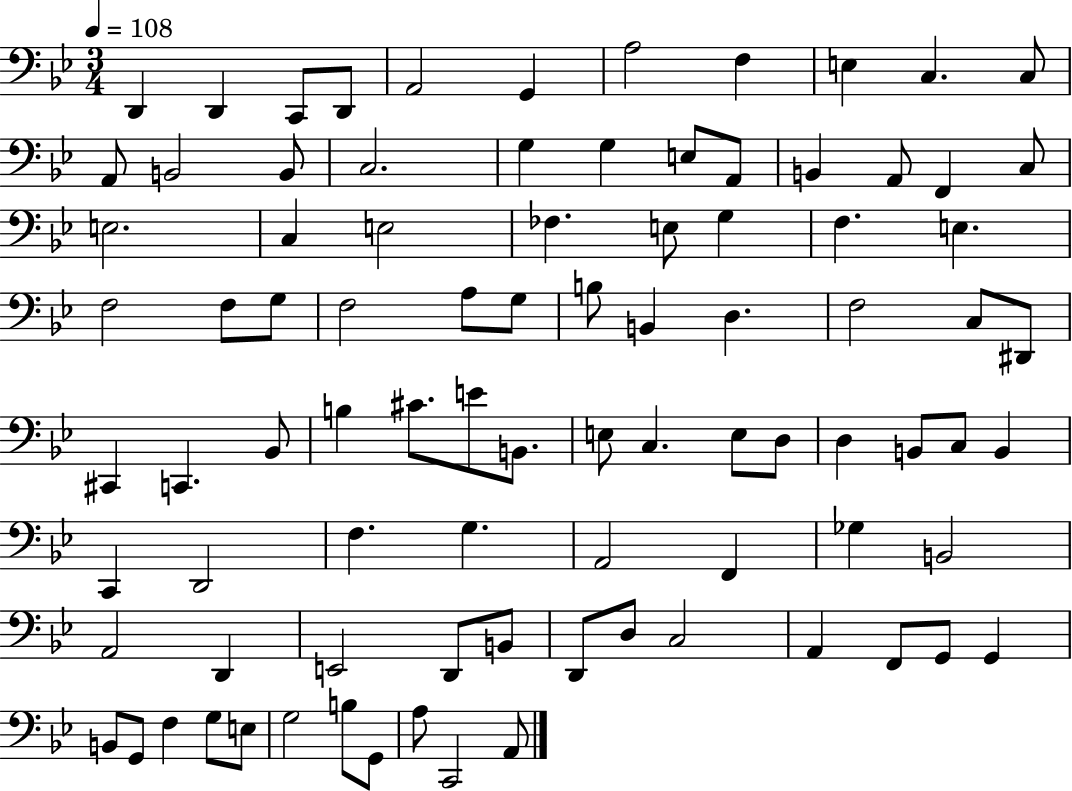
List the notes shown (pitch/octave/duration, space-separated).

D2/q D2/q C2/e D2/e A2/h G2/q A3/h F3/q E3/q C3/q. C3/e A2/e B2/h B2/e C3/h. G3/q G3/q E3/e A2/e B2/q A2/e F2/q C3/e E3/h. C3/q E3/h Fb3/q. E3/e G3/q F3/q. E3/q. F3/h F3/e G3/e F3/h A3/e G3/e B3/e B2/q D3/q. F3/h C3/e D#2/e C#2/q C2/q. Bb2/e B3/q C#4/e. E4/e B2/e. E3/e C3/q. E3/e D3/e D3/q B2/e C3/e B2/q C2/q D2/h F3/q. G3/q. A2/h F2/q Gb3/q B2/h A2/h D2/q E2/h D2/e B2/e D2/e D3/e C3/h A2/q F2/e G2/e G2/q B2/e G2/e F3/q G3/e E3/e G3/h B3/e G2/e A3/e C2/h A2/e